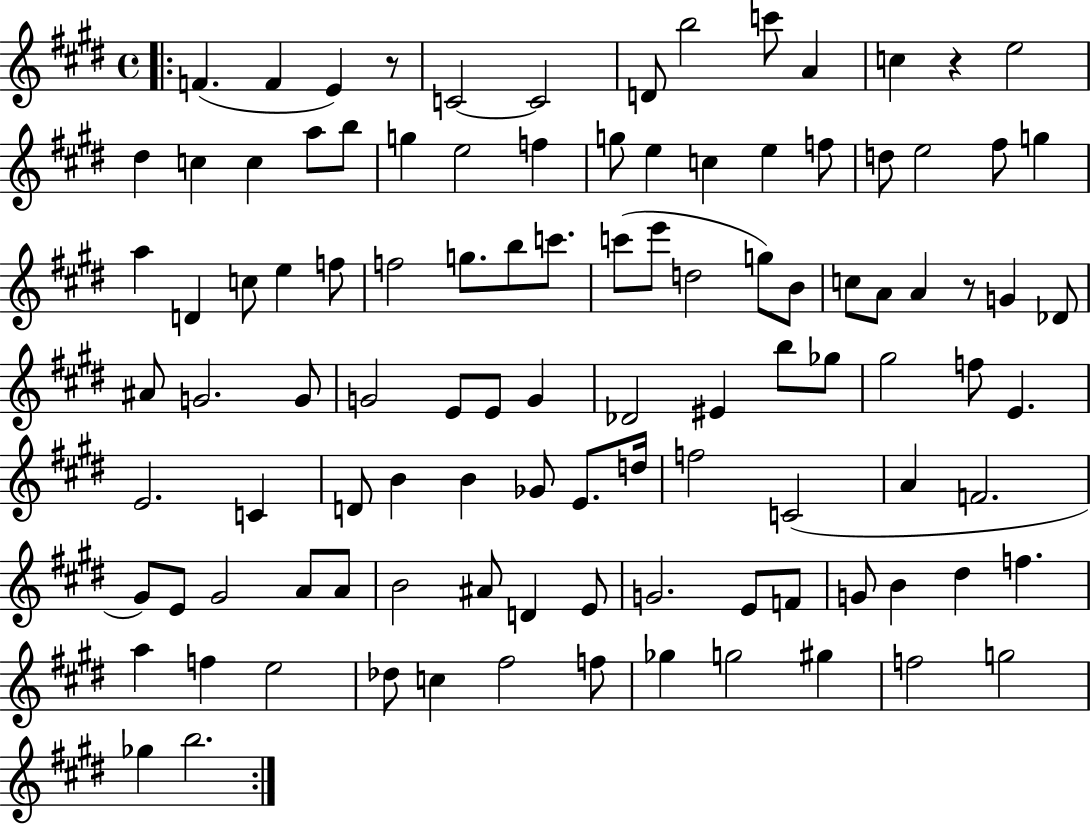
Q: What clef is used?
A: treble